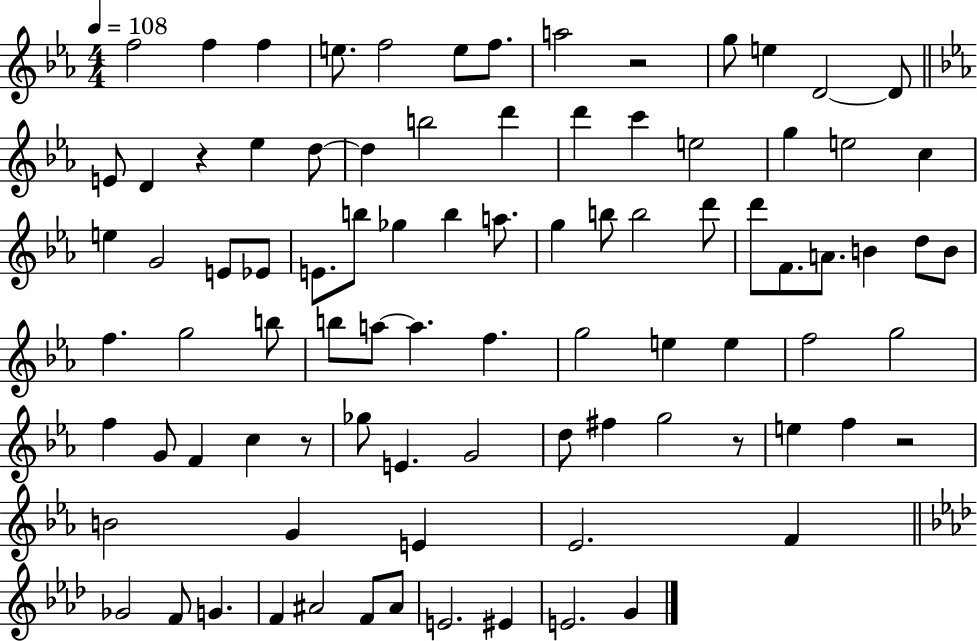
F5/h F5/q F5/q E5/e. F5/h E5/e F5/e. A5/h R/h G5/e E5/q D4/h D4/e E4/e D4/q R/q Eb5/q D5/e D5/q B5/h D6/q D6/q C6/q E5/h G5/q E5/h C5/q E5/q G4/h E4/e Eb4/e E4/e. B5/e Gb5/q B5/q A5/e. G5/q B5/e B5/h D6/e D6/e F4/e. A4/e. B4/q D5/e B4/e F5/q. G5/h B5/e B5/e A5/e A5/q. F5/q. G5/h E5/q E5/q F5/h G5/h F5/q G4/e F4/q C5/q R/e Gb5/e E4/q. G4/h D5/e F#5/q G5/h R/e E5/q F5/q R/h B4/h G4/q E4/q Eb4/h. F4/q Gb4/h F4/e G4/q. F4/q A#4/h F4/e A#4/e E4/h. E#4/q E4/h. G4/q